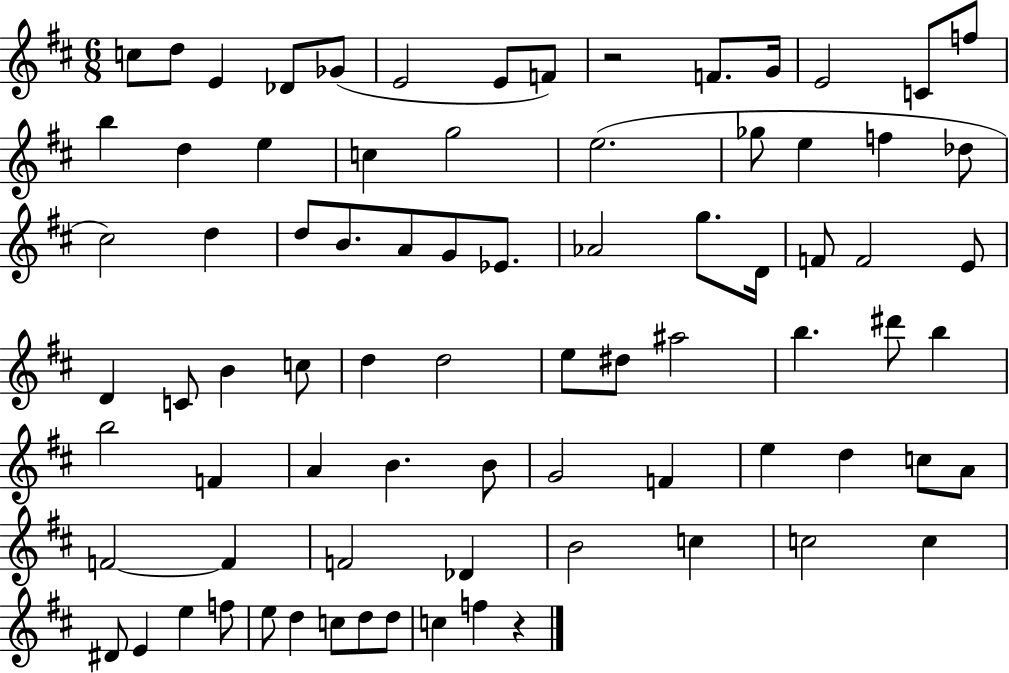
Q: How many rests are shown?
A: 2